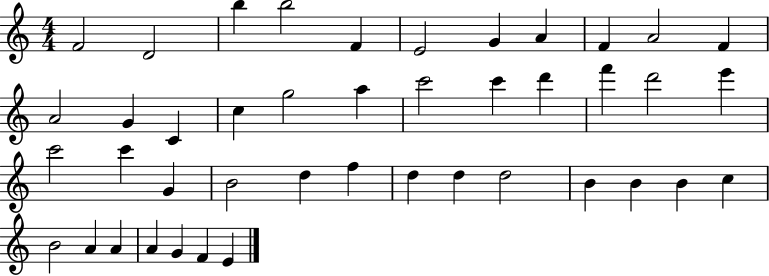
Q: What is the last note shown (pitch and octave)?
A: E4